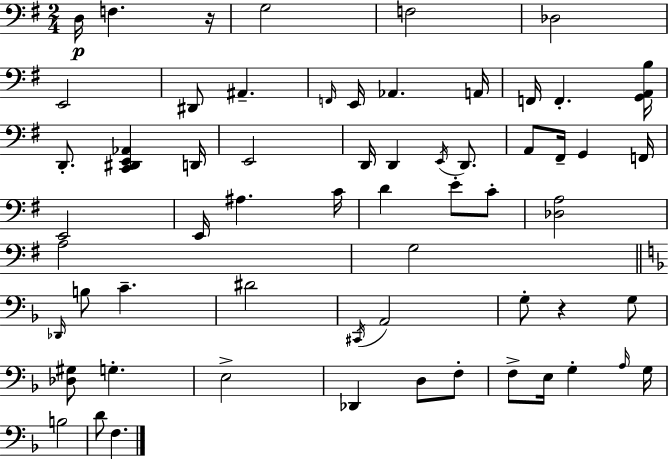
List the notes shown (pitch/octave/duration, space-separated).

D3/s F3/q. R/s G3/h F3/h Db3/h E2/h D#2/e A#2/q. {F2/s} E2/s Ab2/q. A2/s F2/s F2/q. [G2,A2,B3]/s D2/e. [C2,D#2,E2,Ab2]/q D2/s E2/h D2/s D2/q {E2/s} D2/e. A2/e F#2/s G2/q F2/s E2/h E2/s A#3/q. C4/s D4/q E4/e C4/e [Db3,A3]/h A3/h G3/h {Db2/s} B3/e C4/q. D#4/h {C#2/s} A2/h G3/e R/q G3/e [Db3,G#3]/e G3/q. E3/h Db2/q D3/e F3/e F3/e E3/s G3/q {A3/s} G3/s B3/h D4/e F3/q.